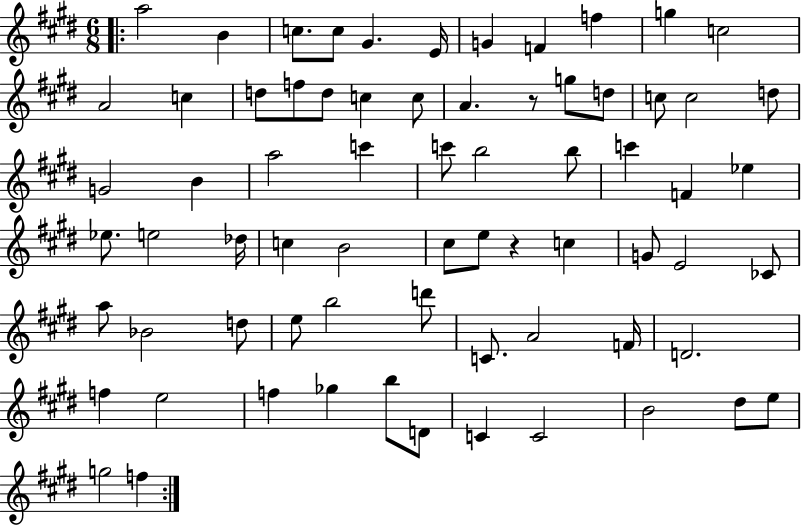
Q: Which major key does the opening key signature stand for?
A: E major